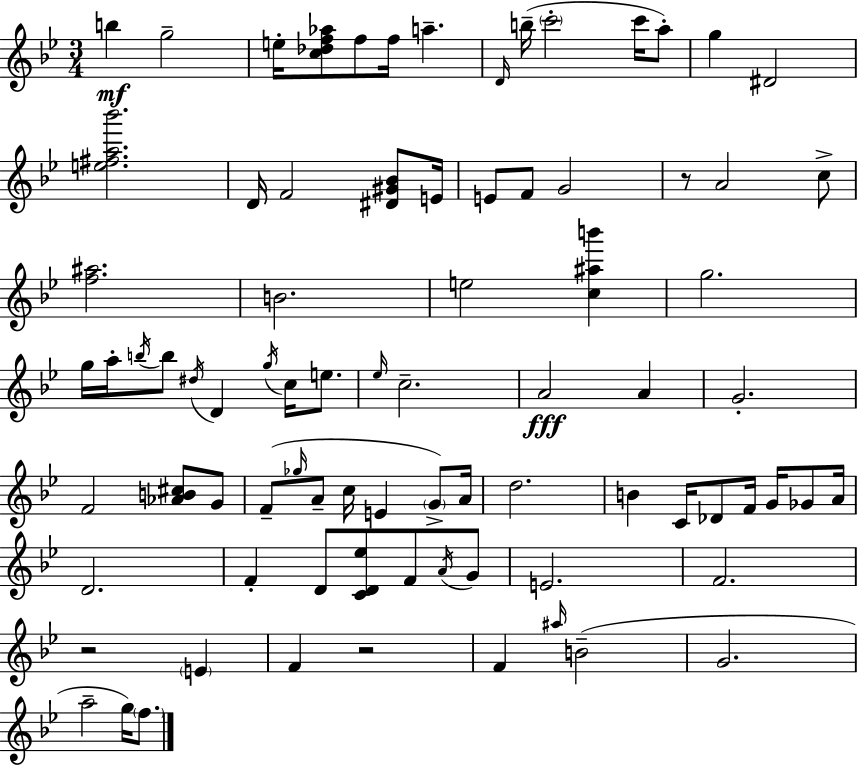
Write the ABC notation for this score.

X:1
T:
M:3/4
L:1/8
K:Gm
!mf!=b2 !tenuto!g4 | .=e/2 [c_df_a] f f/2 !tenuto!=a3 | {D/2} (!tenuto!=b/2 .c'4 c'/2 .a) | g2 ^D4 |
[=e^fab']6 | D/2 F4 [^D^GB] =E/2 | =E F G4 | z A4 !accent!c |
[f^a]6 | =B6 | =e4 [c^a=b']2 | g6 |
g/2 .a/2 {/=b/2} =b {/^d/2} =D2 {/g/2} c/2 =e3/2 | {e/2} !tenuto!c6 | !fff!A4 A2 | .G6 |
F4 [_A=B^c] G | (!tenuto!F {_g/2} !tenuto!A c/2 =E2 !accent!=G) A/2 | d6 | =B2 C/2 _D F/2 G/2 _G A/2 |
D6 | .F2 D [CDe] F {/A/2} G | =E6 | F6 |
z4 =E2 | F2 z4 | F2 {^a/2} (!tenuto!=B4 | G6 |
!tenuto!a4 g/2) f3/2 |]